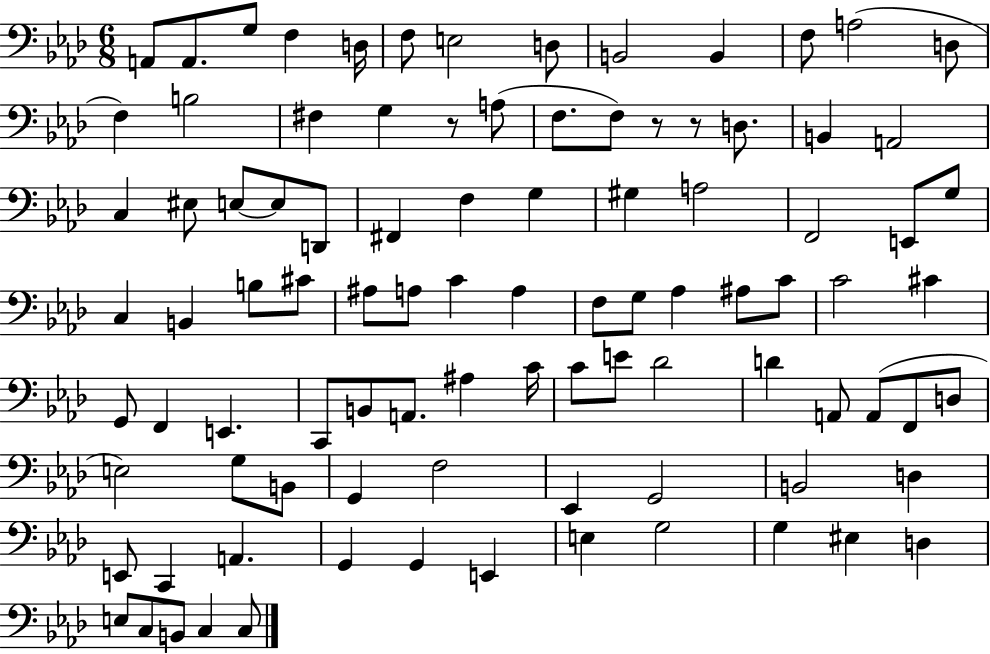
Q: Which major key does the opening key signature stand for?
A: Ab major